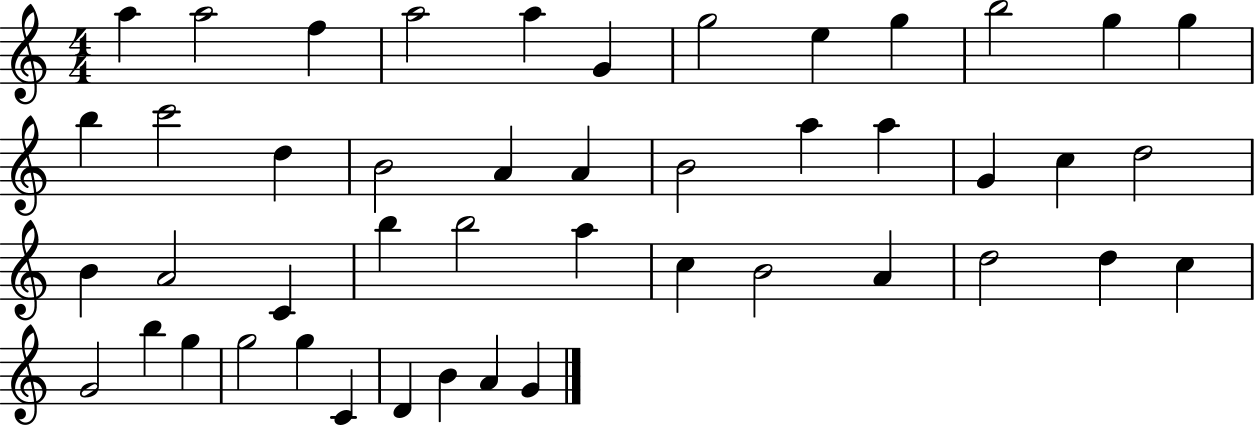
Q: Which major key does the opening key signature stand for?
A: C major